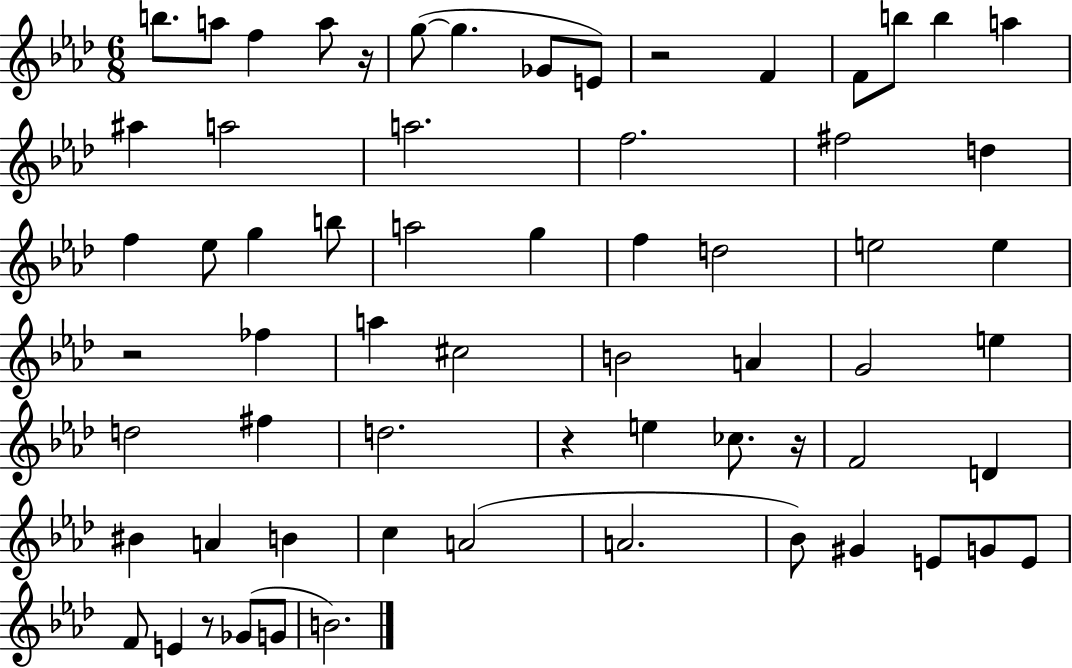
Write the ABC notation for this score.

X:1
T:
M:6/8
L:1/8
K:Ab
=b3/2 =a f2 =a z/2 | (g- g3 _G =E) | z4 F2 | F =b =b2 =a2 |
^a2 =a4 | =a6 | f6 | ^f4 =d2 |
f2 e g2 =b | =a4 g2 | f2 =d4 | =e4 =e2 |
z4 _f2 | =a2 ^c4 | =B4 =A2 | G4 =e2 |
=d4 ^f2 | =d6 | z2 =e2 _c3/2 z/2 | F4 =D2 |
^B2 =A2 =B2 | c2 (=A4 | =A6 | B) ^G2 =E =G =E |
F =E2 z (_G =G | =B6) |]